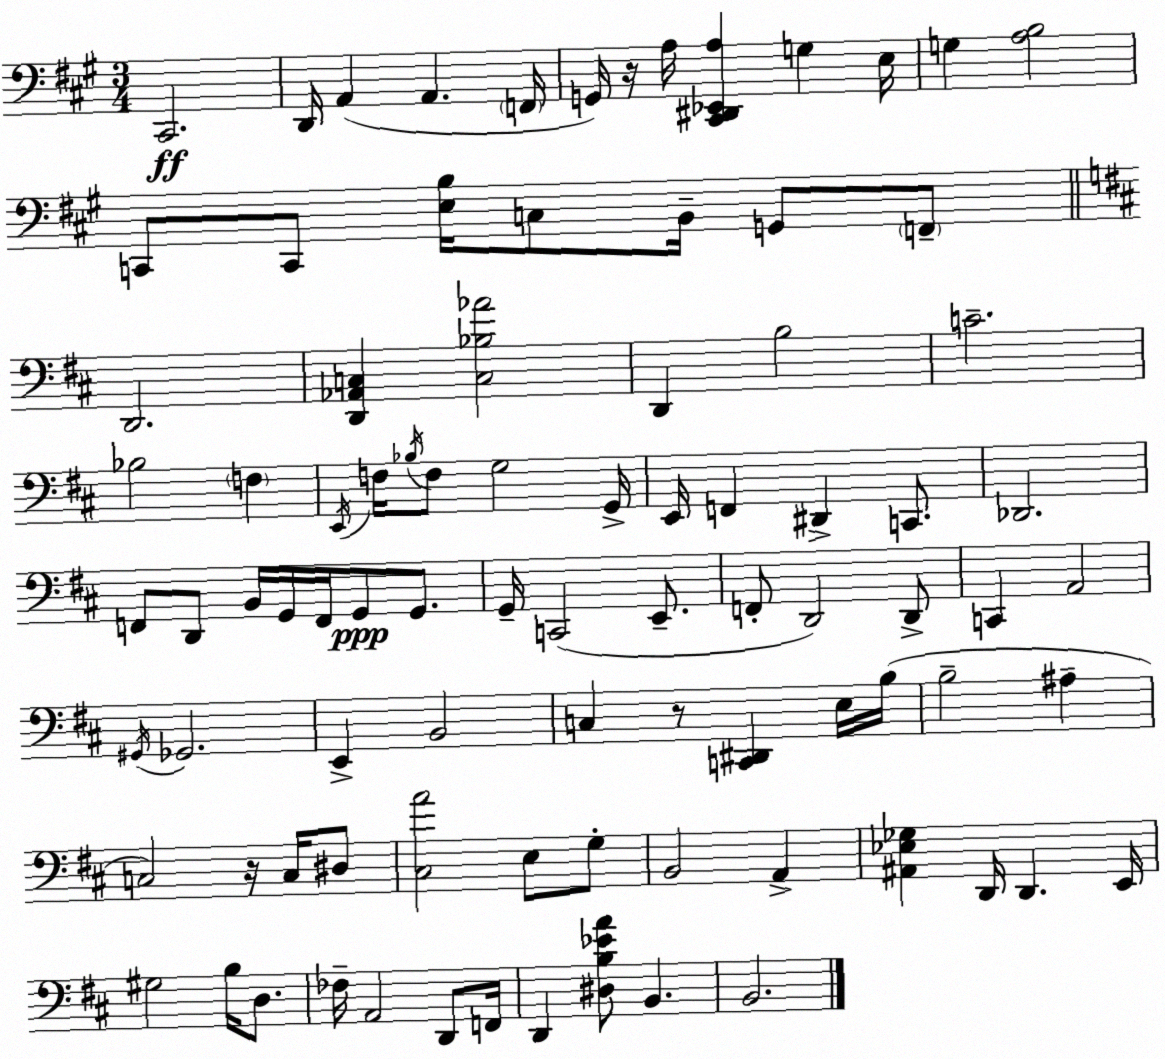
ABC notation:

X:1
T:
M:3/4
L:1/8
K:A clef=bass
!ff!C,,6 | D,,/2 (A,,2 A,,3 =F,,/2 | =G,,/2) z/2 A,/2 [C,,^D,,_E,,A,]2 =G,2 =E,/2 | =G,2 [A,B,]4 |
=C,, =C,, [E,B,]/2 =C, !tenuto!B,,/2 =G,, !tenuto!=F,, ||
K:Bm clef=bass
D,,6 | [D,,_A,,=C,]2 [=C,_B,_A]4 | D,,2 B,4 | !tenuto!=C6 |
_B,4 =F,2 | {/E,,/2} =F,/2 {/_B,/2} =F, G,4 !accent!G,,/2 | E,,/2 =F,,2 !accent!^D,,2 =C,,3/2 | _D,,6 |
=F,, D,, B,,/2 G,,/2 =F,,/2 !ppp!G,, G,,3/2 | !tenuto!G,,/2 (=C,,4 !tenuto!E,,3/2 | .=F,, D,,4) !accent!D,, | =C,,2 A,,4 |
{/^G,,/2} _G,,6 | !accent!E,,2 B,,4 | =C,2 z [=C,,^D,,]2 E,/2 (B,/2 | !tenuto!B,4 !tenuto!^A,2 |
=C,4) z/2 =C,/2 ^D, | [C,A]4 E, .G, | B,,4 !accent!A,,2 | [^A,,_E,_G,]2 D,,/2 D,,3 =E,,/2 |
^G,4 B,/2 D,3/2 | !tenuto!_F,/2 A,,4 D,, =F,,/2 | D,,2 [^D,B,_EA] B,,3 | B,,6 |]